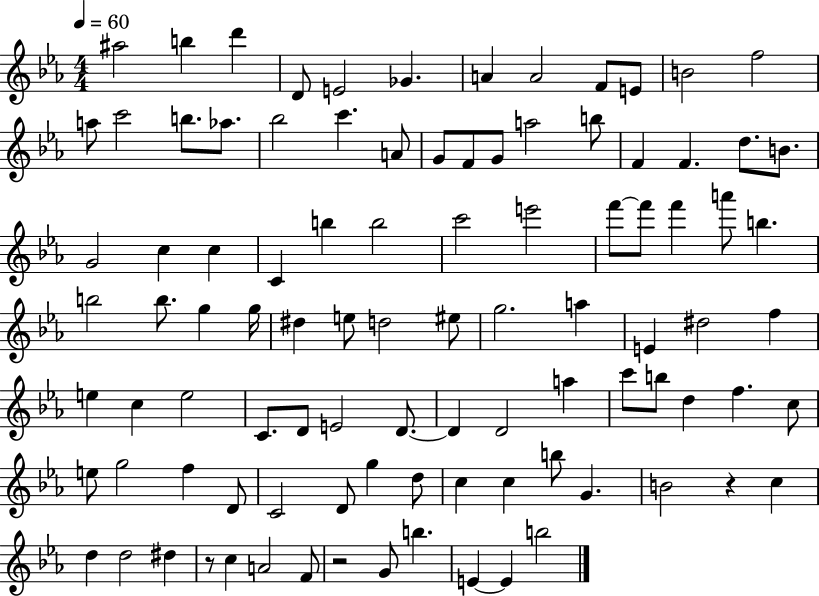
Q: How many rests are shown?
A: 3